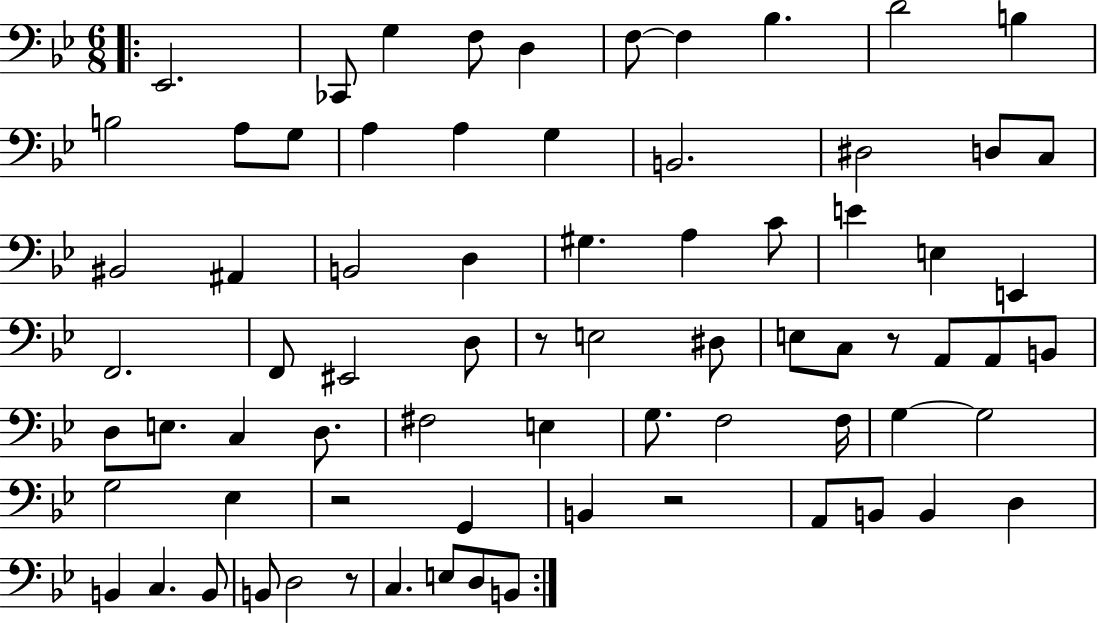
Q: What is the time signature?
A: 6/8